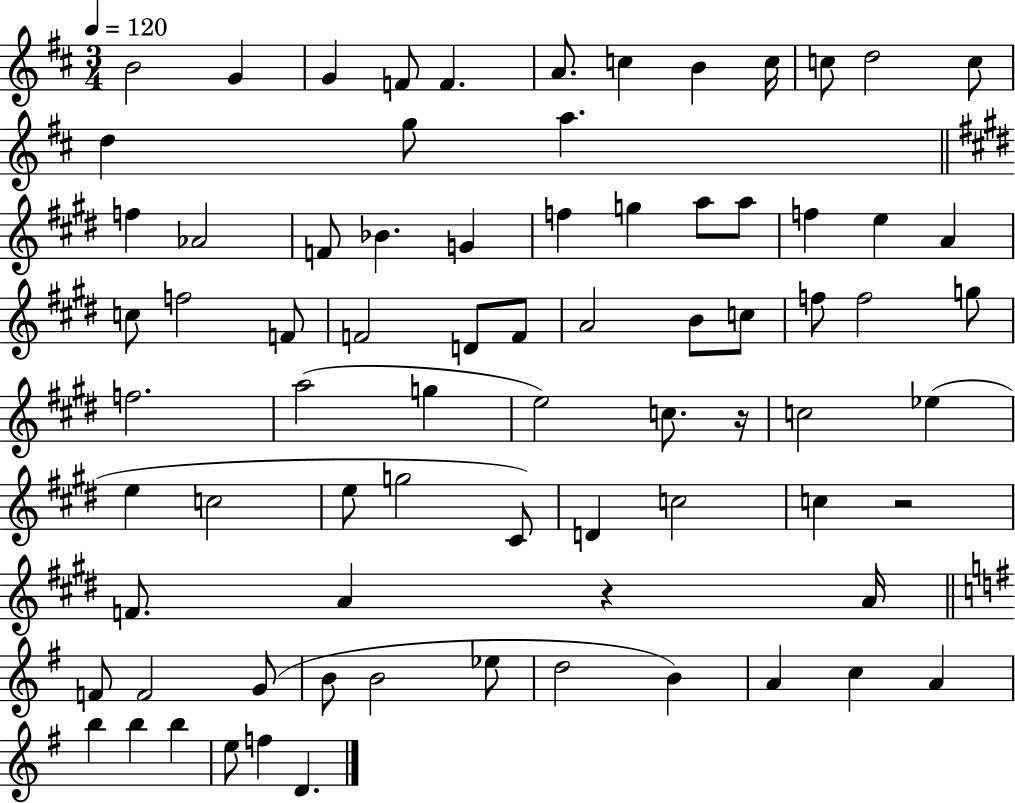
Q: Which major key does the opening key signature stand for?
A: D major